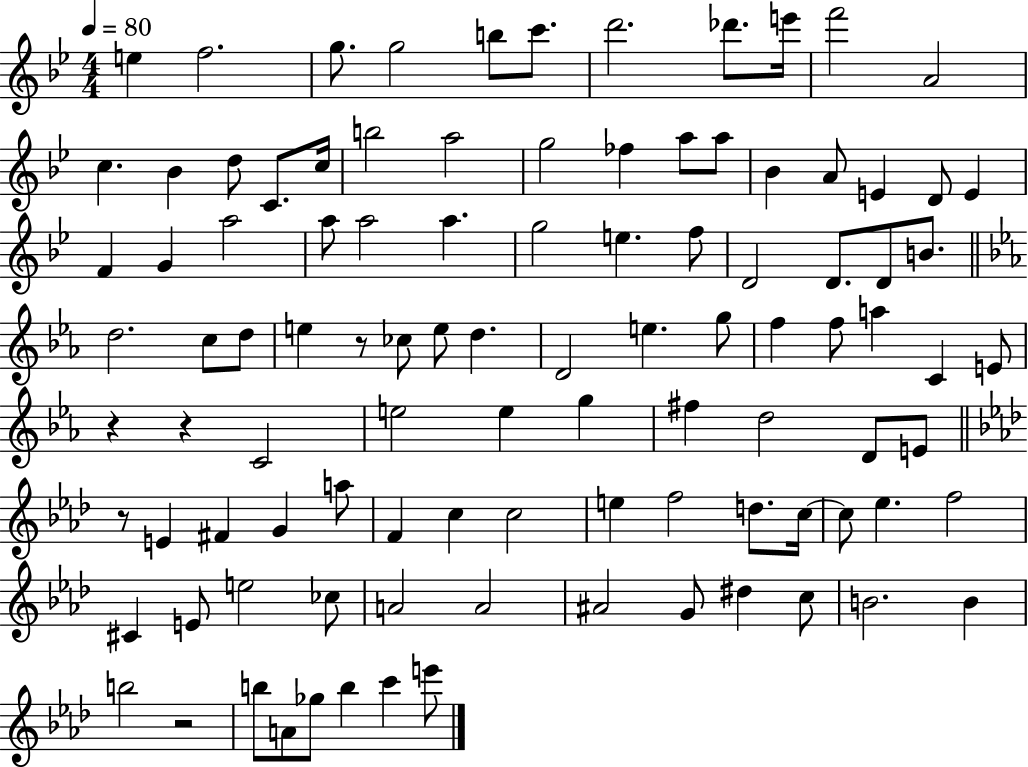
{
  \clef treble
  \numericTimeSignature
  \time 4/4
  \key bes \major
  \tempo 4 = 80
  e''4 f''2. | g''8. g''2 b''8 c'''8. | d'''2. des'''8. e'''16 | f'''2 a'2 | \break c''4. bes'4 d''8 c'8. c''16 | b''2 a''2 | g''2 fes''4 a''8 a''8 | bes'4 a'8 e'4 d'8 e'4 | \break f'4 g'4 a''2 | a''8 a''2 a''4. | g''2 e''4. f''8 | d'2 d'8. d'8 b'8. | \break \bar "||" \break \key ees \major d''2. c''8 d''8 | e''4 r8 ces''8 e''8 d''4. | d'2 e''4. g''8 | f''4 f''8 a''4 c'4 e'8 | \break r4 r4 c'2 | e''2 e''4 g''4 | fis''4 d''2 d'8 e'8 | \bar "||" \break \key aes \major r8 e'4 fis'4 g'4 a''8 | f'4 c''4 c''2 | e''4 f''2 d''8. c''16~ | c''8 ees''4. f''2 | \break cis'4 e'8 e''2 ces''8 | a'2 a'2 | ais'2 g'8 dis''4 c''8 | b'2. b'4 | \break b''2 r2 | b''8 a'8 ges''8 b''4 c'''4 e'''8 | \bar "|."
}